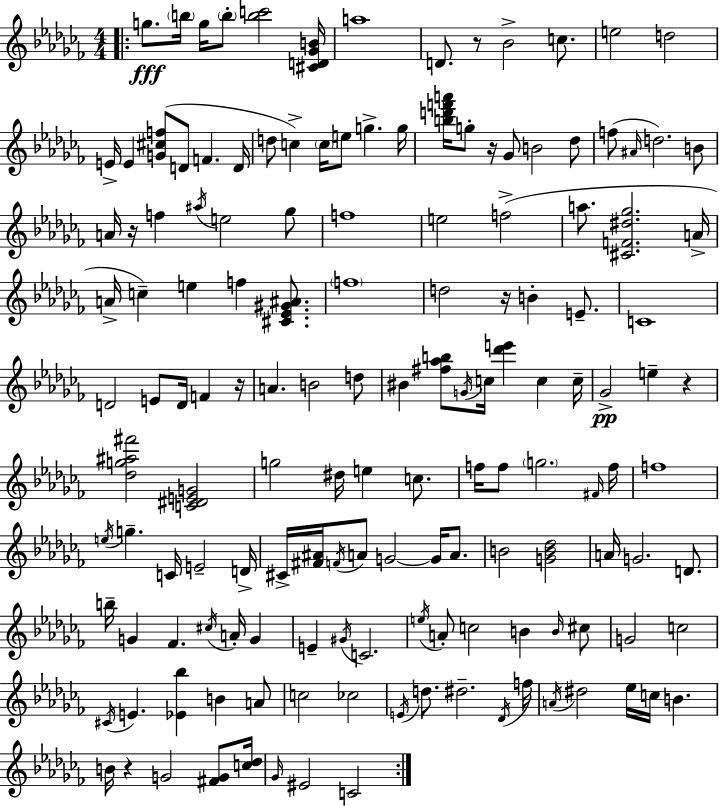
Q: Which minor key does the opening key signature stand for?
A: Ab minor